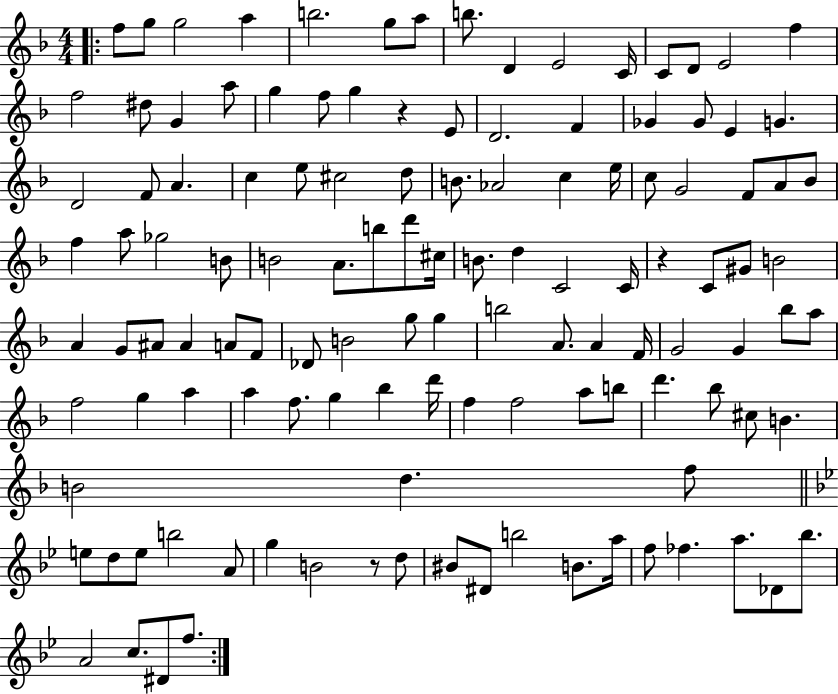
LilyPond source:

{
  \clef treble
  \numericTimeSignature
  \time 4/4
  \key f \major
  \repeat volta 2 { \bar ".|:" f''8 g''8 g''2 a''4 | b''2. g''8 a''8 | b''8. d'4 e'2 c'16 | c'8 d'8 e'2 f''4 | \break f''2 dis''8 g'4 a''8 | g''4 f''8 g''4 r4 e'8 | d'2. f'4 | ges'4 ges'8 e'4 g'4. | \break d'2 f'8 a'4. | c''4 e''8 cis''2 d''8 | b'8. aes'2 c''4 e''16 | c''8 g'2 f'8 a'8 bes'8 | \break f''4 a''8 ges''2 b'8 | b'2 a'8. b''8 d'''8 cis''16 | b'8. d''4 c'2 c'16 | r4 c'8 gis'8 b'2 | \break a'4 g'8 ais'8 ais'4 a'8 f'8 | des'8 b'2 g''8 g''4 | b''2 a'8. a'4 f'16 | g'2 g'4 bes''8 a''8 | \break f''2 g''4 a''4 | a''4 f''8. g''4 bes''4 d'''16 | f''4 f''2 a''8 b''8 | d'''4. bes''8 cis''8 b'4. | \break b'2 d''4. f''8 | \bar "||" \break \key bes \major e''8 d''8 e''8 b''2 a'8 | g''4 b'2 r8 d''8 | bis'8 dis'8 b''2 b'8. a''16 | f''8 fes''4. a''8. des'8 bes''8. | \break a'2 c''8. dis'8 f''8. | }
}